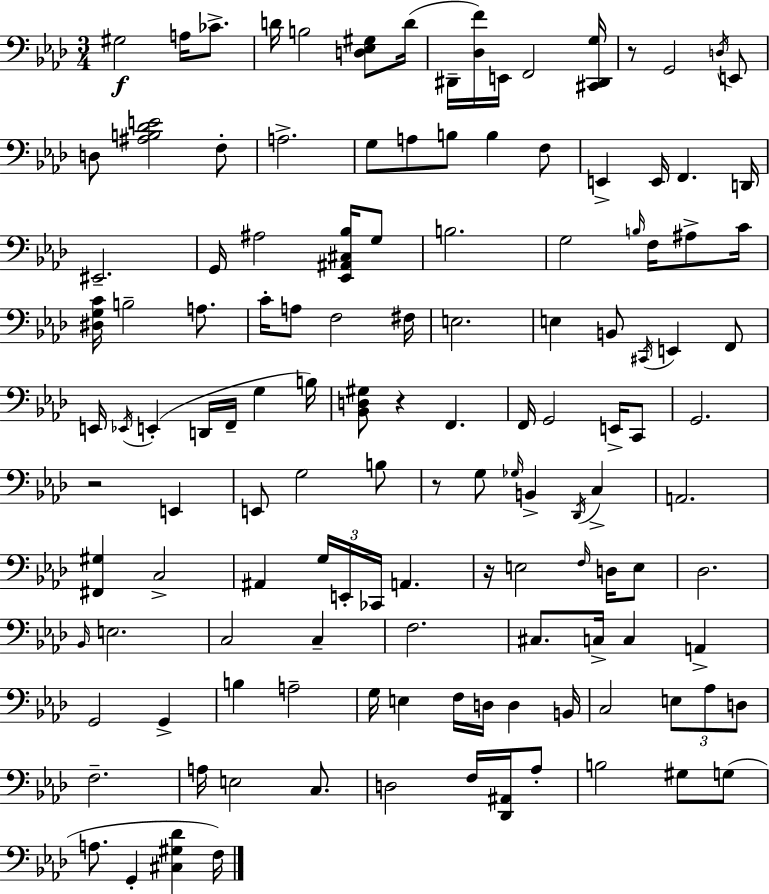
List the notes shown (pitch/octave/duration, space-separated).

G#3/h A3/s Cb4/e. D4/s B3/h [D3,Eb3,G#3]/e D4/s D#2/s [Db3,F4]/s E2/s F2/h [C#2,D#2,G3]/s R/e G2/h {D3/s} E2/e D3/e [A#3,B3,Db4,E4]/h F3/e A3/h. G3/e A3/e B3/e B3/q F3/e E2/q E2/s F2/q. D2/s E#2/h. G2/s A#3/h [Eb2,A#2,C#3,Bb3]/s G3/e B3/h. G3/h {B3/s} F3/s A#3/e C4/s [D#3,G3,C4]/s B3/h A3/e. C4/s A3/e F3/h F#3/s E3/h. E3/q B2/e {C#2/s} E2/q F2/e E2/s {Eb2/s} E2/q D2/s F2/s G3/q B3/s [Bb2,D3,G#3]/e R/q F2/q. F2/s G2/h E2/s C2/e G2/h. R/h E2/q E2/e G3/h B3/e R/e G3/e {Gb3/s} B2/q {Db2/s} C3/q A2/h. [F#2,G#3]/q C3/h A#2/q 3(G3/s E2/s Cb2/s) A2/q. R/s E3/h {F3/s} D3/s E3/e Db3/h. {Bb2/s} E3/h. C3/h C3/q F3/h. C#3/e. C3/s C3/q A2/q G2/h G2/q B3/q A3/h G3/s E3/q F3/s D3/s D3/q B2/s C3/h 3(E3/e Ab3/e D3/e) F3/h. A3/s E3/h C3/e. D3/h F3/s [Db2,A#2]/s Ab3/e B3/h G#3/e G3/e A3/e. G2/q [C#3,G#3,Db4]/q F3/s